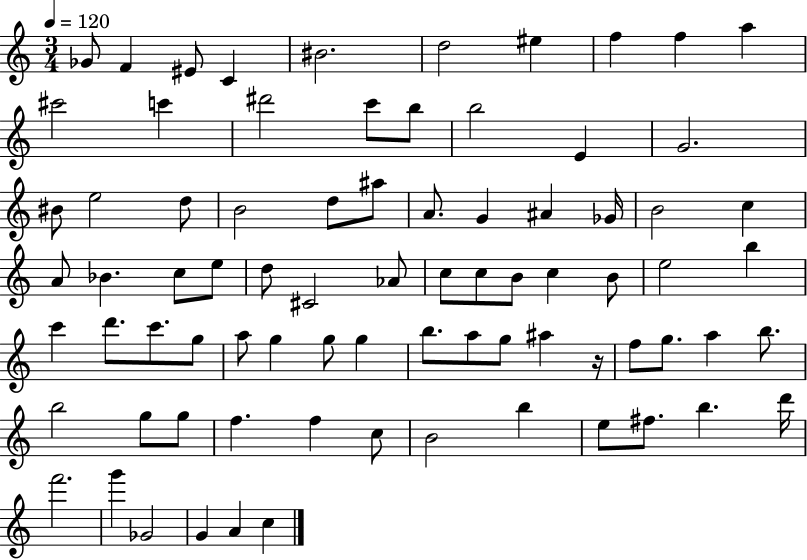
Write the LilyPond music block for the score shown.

{
  \clef treble
  \numericTimeSignature
  \time 3/4
  \key c \major
  \tempo 4 = 120
  ges'8 f'4 eis'8 c'4 | bis'2. | d''2 eis''4 | f''4 f''4 a''4 | \break cis'''2 c'''4 | dis'''2 c'''8 b''8 | b''2 e'4 | g'2. | \break bis'8 e''2 d''8 | b'2 d''8 ais''8 | a'8. g'4 ais'4 ges'16 | b'2 c''4 | \break a'8 bes'4. c''8 e''8 | d''8 cis'2 aes'8 | c''8 c''8 b'8 c''4 b'8 | e''2 b''4 | \break c'''4 d'''8. c'''8. g''8 | a''8 g''4 g''8 g''4 | b''8. a''8 g''8 ais''4 r16 | f''8 g''8. a''4 b''8. | \break b''2 g''8 g''8 | f''4. f''4 c''8 | b'2 b''4 | e''8 fis''8. b''4. d'''16 | \break f'''2. | g'''4 ges'2 | g'4 a'4 c''4 | \bar "|."
}